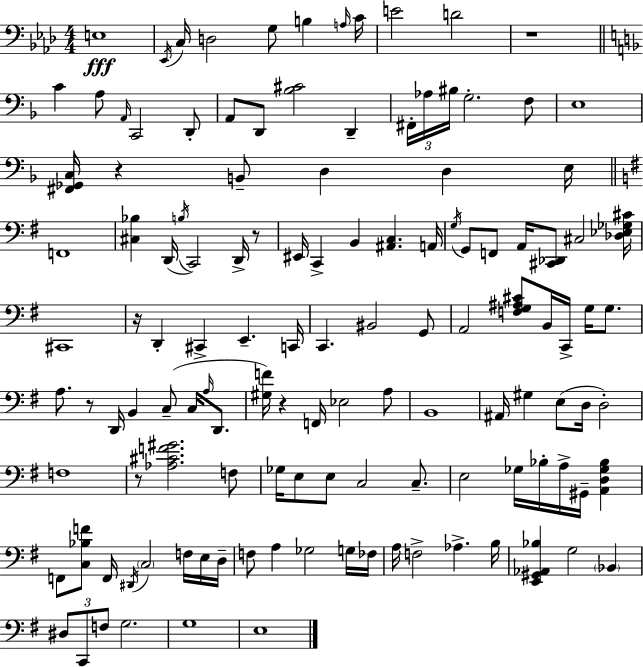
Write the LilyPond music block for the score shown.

{
  \clef bass
  \numericTimeSignature
  \time 4/4
  \key f \minor
  e1\fff | \acciaccatura { ees,16 } c16 d2 g8 b4 \grace { a16 } c'16 | e'2 d'2 | r1 | \break \bar "||" \break \key f \major c'4 a8 \grace { a,16 } c,2 d,8-. | a,8 d,8 <bes cis'>2 d,4-- | \tuplet 3/2 { fis,16-. aes16 bis16 } g2.-. f8 | e1 | \break <fis, ges, c>16 r4 b,8-- d4 d4 e16 | \bar "||" \break \key e \minor f,1 | <cis bes>4 d,16( \acciaccatura { b16 } c,2) d,16-> r8 | eis,16 c,4-> b,4 <ais, c>4. a,16 | \acciaccatura { g16 } g,8 f,8 a,16 <cis, des,>8 cis2 <des ees ges cis'>16 | \break cis,1 | r16 d,4-. cis,4-> e,4.-- c,16 | c,4. bis,2 g,8 | a,2 <f g ais cis'>8 b,16 c,16-> g16 g8. | \break a8. r8 d,16 b,4 c8--( c16 \grace { a16 } d,8. | <gis f'>16) r4 f,16 ees2 a8 | b,1 | ais,16 gis4 e8( d16 d2-.) | \break f1 | r8 <aes cis' f' gis'>2. f8 | ges16 e8 e8 c2 c8.-- | e2 ges16 bes16-. a16-> gis,16-- <a, d ges bes>4 | \break f,8 <c bes f'>8 f,16 \acciaccatura { dis,16 } \parenthesize c2 f16 e16 d16-- | f8 a4 ges2 g16 fes16 | a16 f2-> aes4.-> b16 | <e, gis, aes, bes>4 g2 \parenthesize bes,4 | \break \tuplet 3/2 { dis8 c,8 f8 } g2. | g1 | e1 | \bar "|."
}